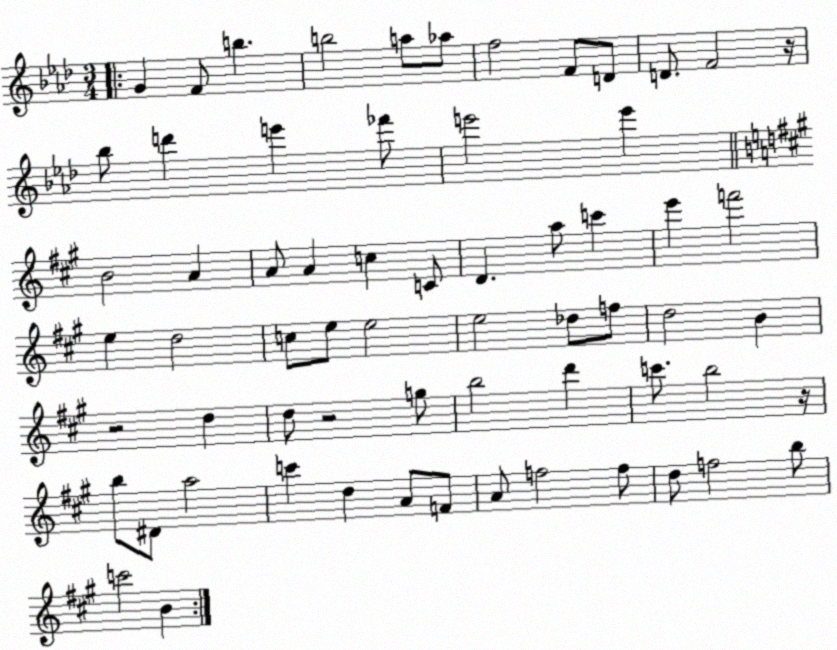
X:1
T:
M:3/4
L:1/8
K:Ab
|: G2 F =b3 | =b4 =a _a | f4 F =D | =D3/2 F4 z/2 |
b =d'2 =e'2 _f' | =e'4 =e'2 ||
K:A
B4 A2 | A A2 =c2 =C | D3 a =c'2 | e'2 =f'4 |
e2 d4 | =c e e4 | e4 _d =f | d4 B2 |
z4 d2 | d z4 =g | b4 d'2 | =c'3/2 b4 z/2 |
b ^D a4 | =c'2 d2 A =F | A =f4 =f | d =f4 b |
=c'4 B2 :|